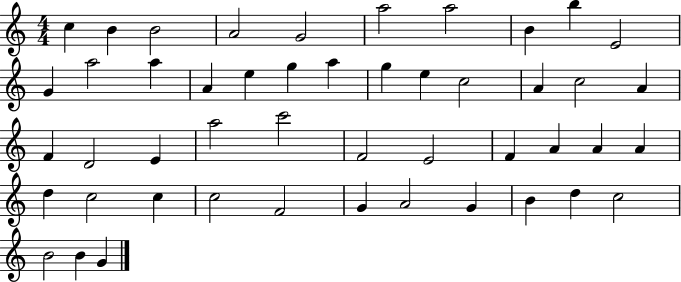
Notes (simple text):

C5/q B4/q B4/h A4/h G4/h A5/h A5/h B4/q B5/q E4/h G4/q A5/h A5/q A4/q E5/q G5/q A5/q G5/q E5/q C5/h A4/q C5/h A4/q F4/q D4/h E4/q A5/h C6/h F4/h E4/h F4/q A4/q A4/q A4/q D5/q C5/h C5/q C5/h F4/h G4/q A4/h G4/q B4/q D5/q C5/h B4/h B4/q G4/q